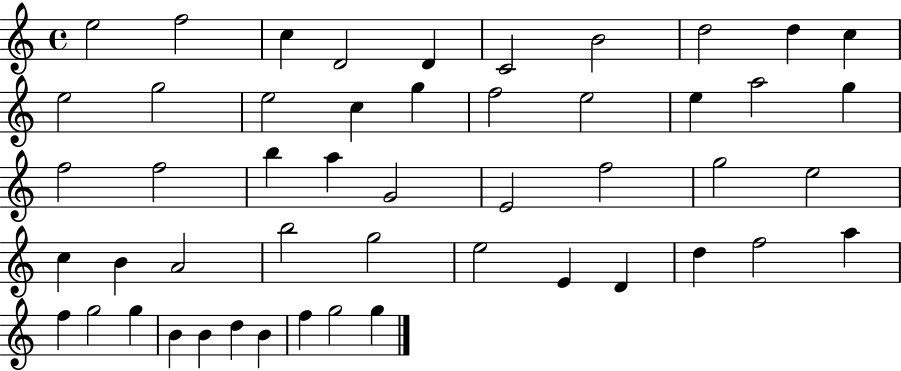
E5/h F5/h C5/q D4/h D4/q C4/h B4/h D5/h D5/q C5/q E5/h G5/h E5/h C5/q G5/q F5/h E5/h E5/q A5/h G5/q F5/h F5/h B5/q A5/q G4/h E4/h F5/h G5/h E5/h C5/q B4/q A4/h B5/h G5/h E5/h E4/q D4/q D5/q F5/h A5/q F5/q G5/h G5/q B4/q B4/q D5/q B4/q F5/q G5/h G5/q